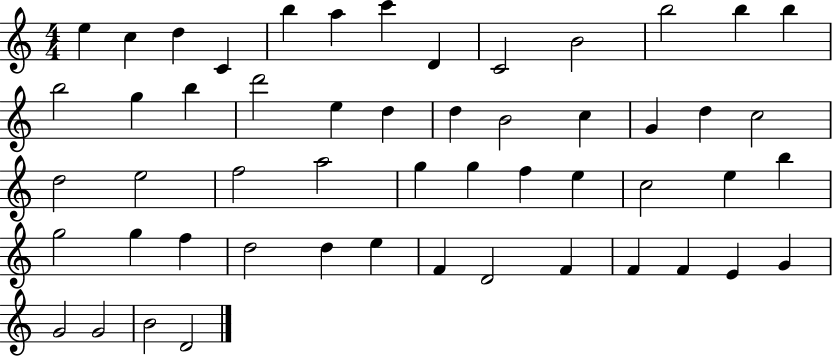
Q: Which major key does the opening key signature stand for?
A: C major